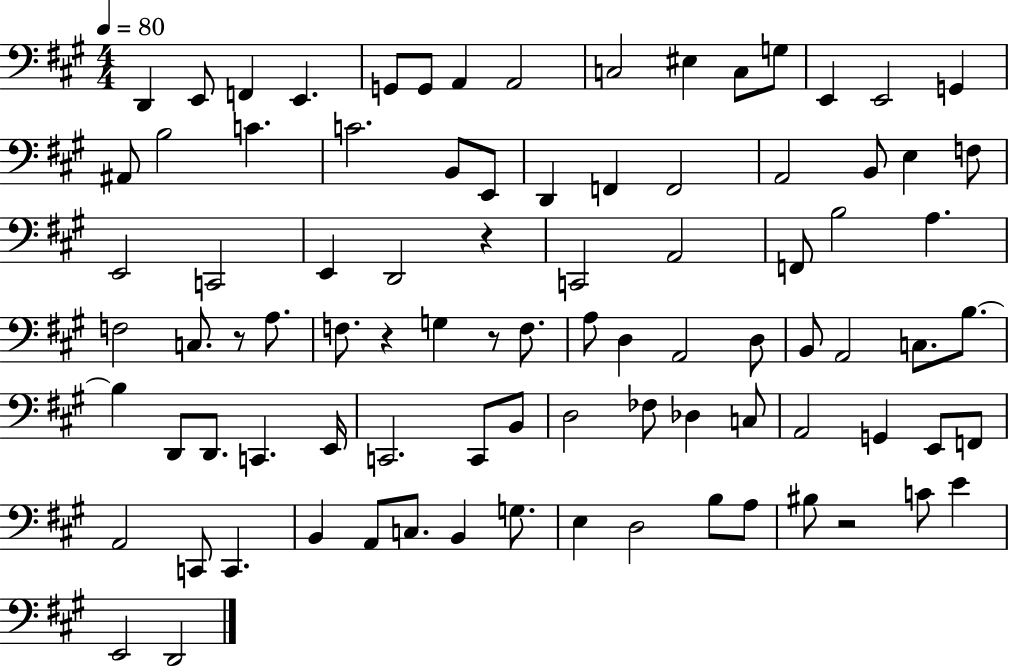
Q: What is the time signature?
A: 4/4